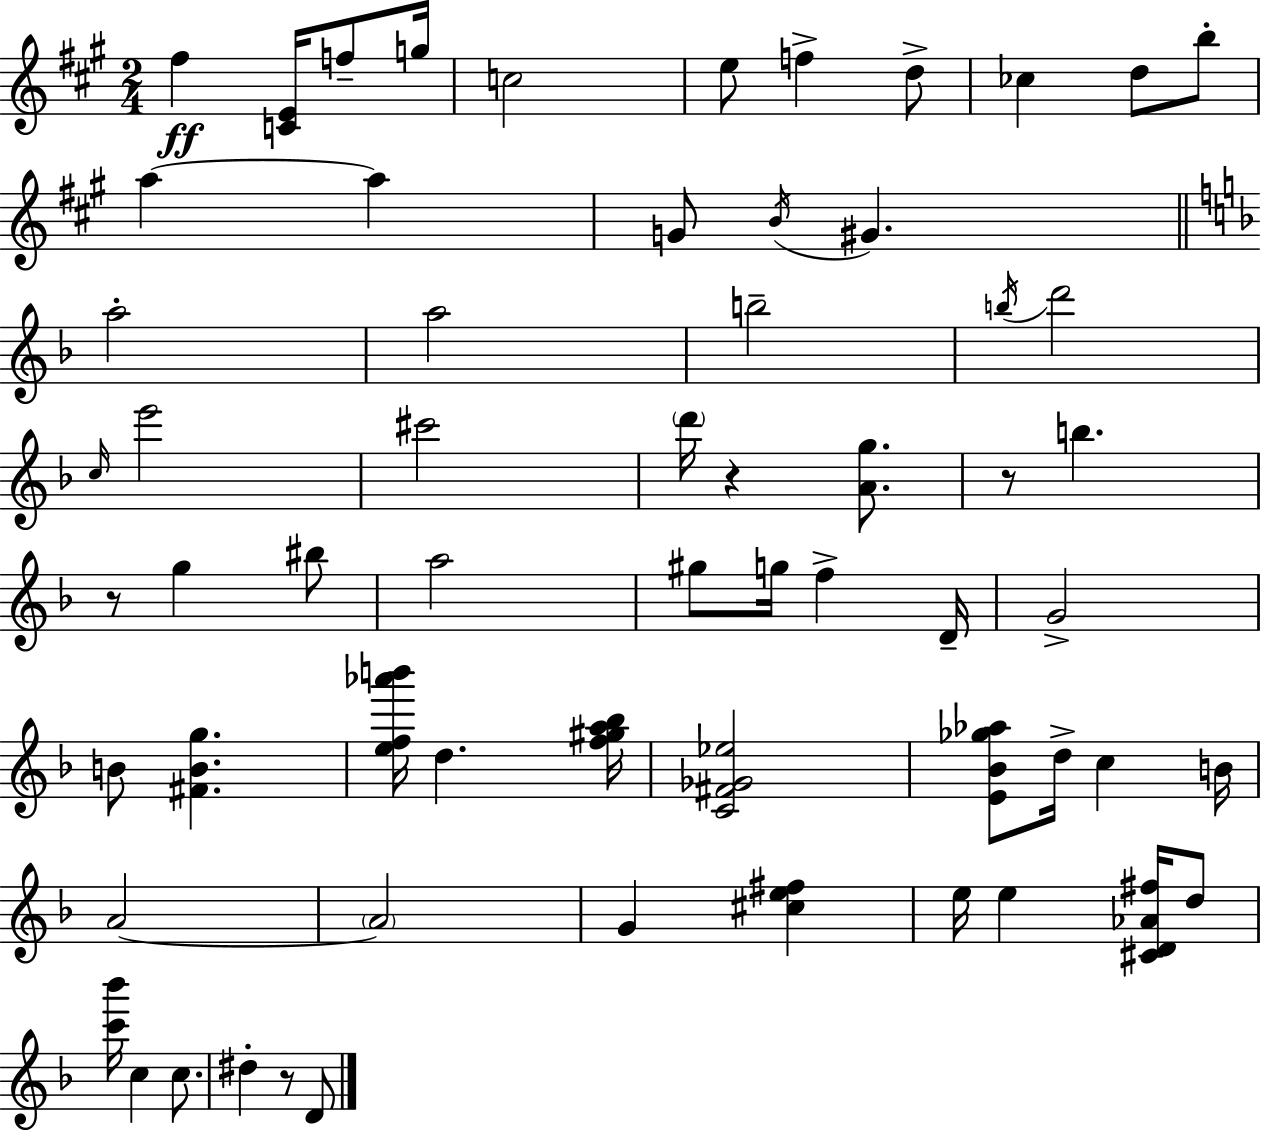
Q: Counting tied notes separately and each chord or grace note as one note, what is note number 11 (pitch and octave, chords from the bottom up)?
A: B5